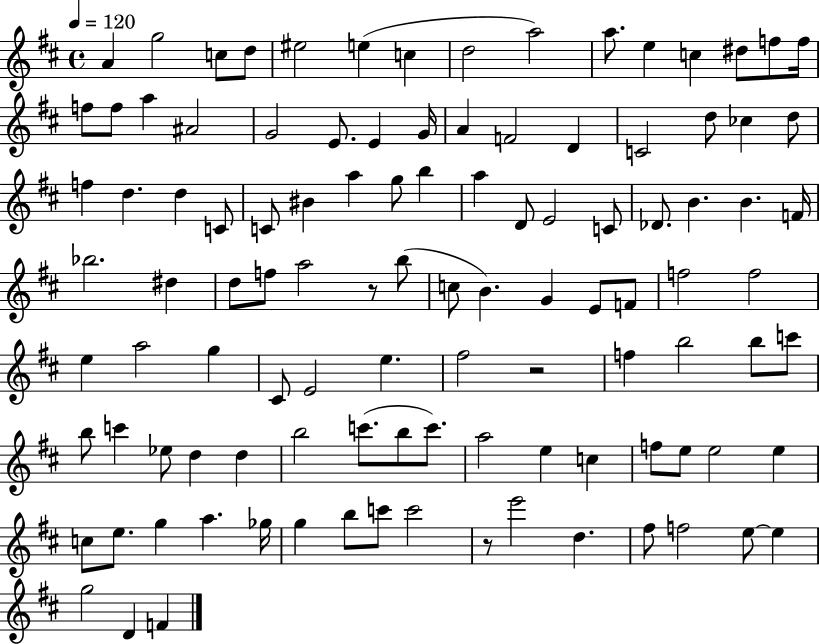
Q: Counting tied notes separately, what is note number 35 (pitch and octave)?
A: C4